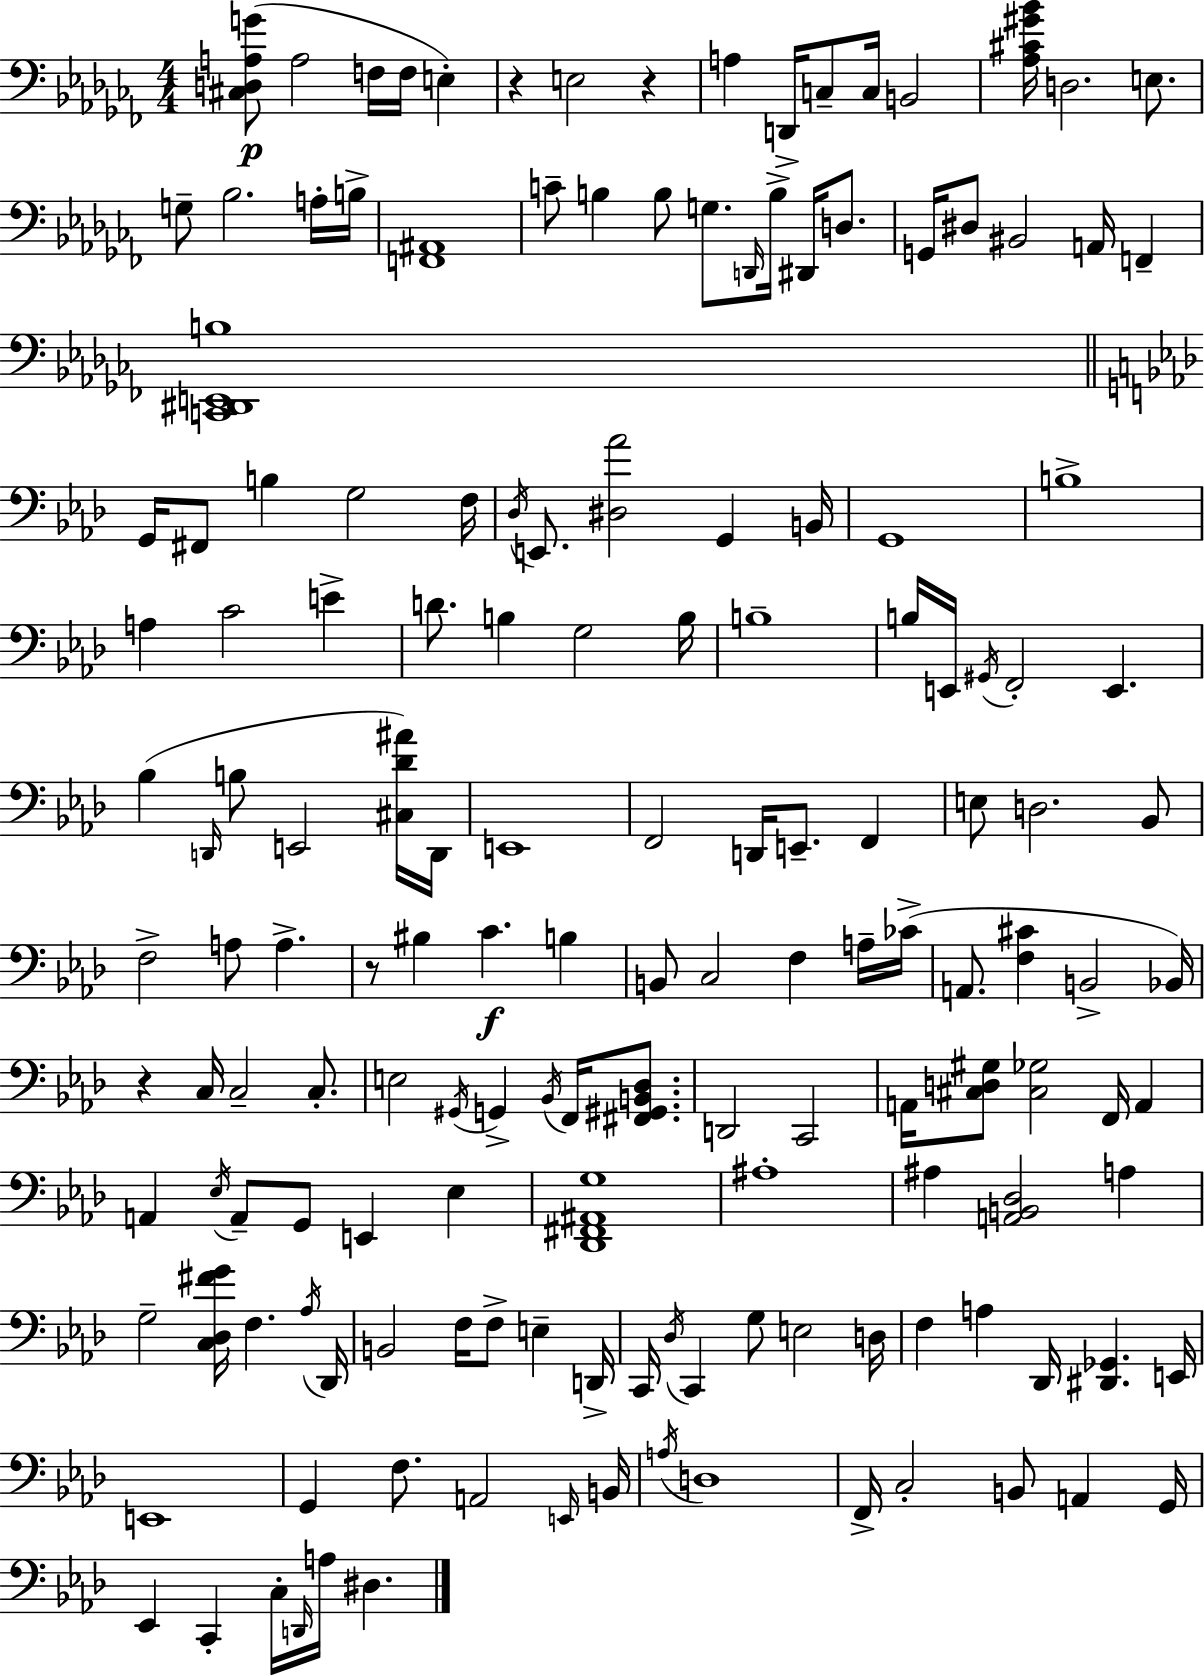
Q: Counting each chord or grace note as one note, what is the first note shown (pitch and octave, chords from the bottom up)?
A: [C#3,D3,A3,G4]